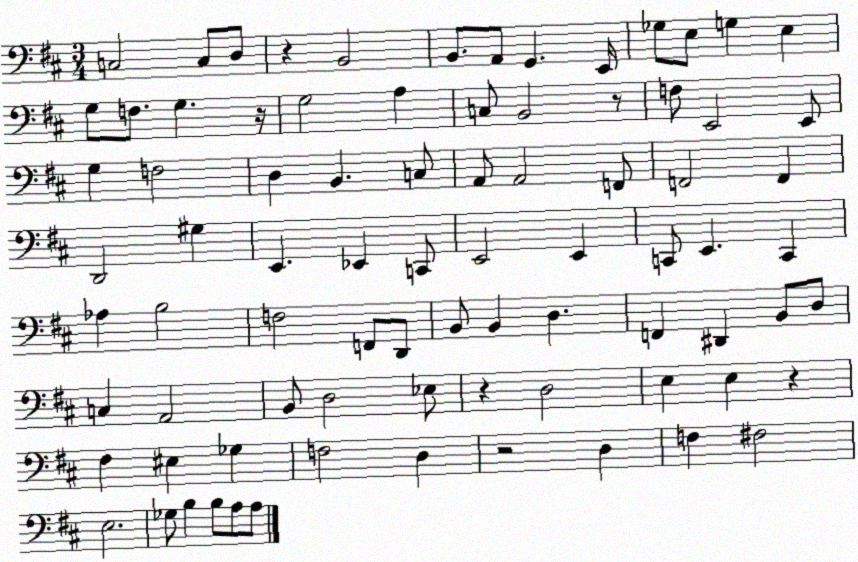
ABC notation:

X:1
T:
M:3/4
L:1/8
K:D clef=bass
=C,4 =C, D, | z2 B,,4 | B,,3/2 A,, G,,3 E,,/2 | _G, E, =G,2 E,2 |
G, =F,3/2 G,3 z/2 | G,4 A,2 | =C, B,,4 z | =F, E,,4 E,, |
G,2 =F,4 | D,2 B,,3 =C, | A,, A,,4 =F,, | =F,,4 =F,,2 |
D,,4 ^G,2 | E,,3 _E,,2 =C,, | E,,4 E,,2 | =C,, E,,3 =C,,2 |
_A,2 B,4 | =F,4 =F,, D,, | B,, B,,2 D,3 | =F,,2 ^D,,2 B,, =D, |
=C,2 A,,4 | B,, D,4 _E, | z2 D,4 | E,2 E,2 z2 |
F,2 ^E,2 _G,2 | =F,4 D,2 | z4 D,2 | =F,2 ^F,4 |
E,6 | _G, B,2 B, A, A, |]